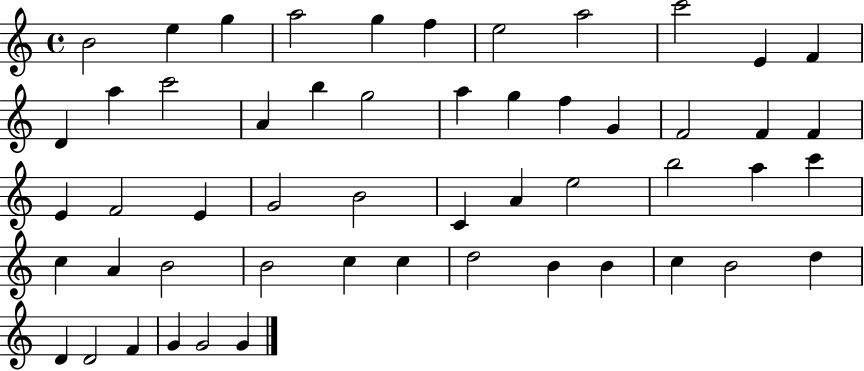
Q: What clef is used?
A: treble